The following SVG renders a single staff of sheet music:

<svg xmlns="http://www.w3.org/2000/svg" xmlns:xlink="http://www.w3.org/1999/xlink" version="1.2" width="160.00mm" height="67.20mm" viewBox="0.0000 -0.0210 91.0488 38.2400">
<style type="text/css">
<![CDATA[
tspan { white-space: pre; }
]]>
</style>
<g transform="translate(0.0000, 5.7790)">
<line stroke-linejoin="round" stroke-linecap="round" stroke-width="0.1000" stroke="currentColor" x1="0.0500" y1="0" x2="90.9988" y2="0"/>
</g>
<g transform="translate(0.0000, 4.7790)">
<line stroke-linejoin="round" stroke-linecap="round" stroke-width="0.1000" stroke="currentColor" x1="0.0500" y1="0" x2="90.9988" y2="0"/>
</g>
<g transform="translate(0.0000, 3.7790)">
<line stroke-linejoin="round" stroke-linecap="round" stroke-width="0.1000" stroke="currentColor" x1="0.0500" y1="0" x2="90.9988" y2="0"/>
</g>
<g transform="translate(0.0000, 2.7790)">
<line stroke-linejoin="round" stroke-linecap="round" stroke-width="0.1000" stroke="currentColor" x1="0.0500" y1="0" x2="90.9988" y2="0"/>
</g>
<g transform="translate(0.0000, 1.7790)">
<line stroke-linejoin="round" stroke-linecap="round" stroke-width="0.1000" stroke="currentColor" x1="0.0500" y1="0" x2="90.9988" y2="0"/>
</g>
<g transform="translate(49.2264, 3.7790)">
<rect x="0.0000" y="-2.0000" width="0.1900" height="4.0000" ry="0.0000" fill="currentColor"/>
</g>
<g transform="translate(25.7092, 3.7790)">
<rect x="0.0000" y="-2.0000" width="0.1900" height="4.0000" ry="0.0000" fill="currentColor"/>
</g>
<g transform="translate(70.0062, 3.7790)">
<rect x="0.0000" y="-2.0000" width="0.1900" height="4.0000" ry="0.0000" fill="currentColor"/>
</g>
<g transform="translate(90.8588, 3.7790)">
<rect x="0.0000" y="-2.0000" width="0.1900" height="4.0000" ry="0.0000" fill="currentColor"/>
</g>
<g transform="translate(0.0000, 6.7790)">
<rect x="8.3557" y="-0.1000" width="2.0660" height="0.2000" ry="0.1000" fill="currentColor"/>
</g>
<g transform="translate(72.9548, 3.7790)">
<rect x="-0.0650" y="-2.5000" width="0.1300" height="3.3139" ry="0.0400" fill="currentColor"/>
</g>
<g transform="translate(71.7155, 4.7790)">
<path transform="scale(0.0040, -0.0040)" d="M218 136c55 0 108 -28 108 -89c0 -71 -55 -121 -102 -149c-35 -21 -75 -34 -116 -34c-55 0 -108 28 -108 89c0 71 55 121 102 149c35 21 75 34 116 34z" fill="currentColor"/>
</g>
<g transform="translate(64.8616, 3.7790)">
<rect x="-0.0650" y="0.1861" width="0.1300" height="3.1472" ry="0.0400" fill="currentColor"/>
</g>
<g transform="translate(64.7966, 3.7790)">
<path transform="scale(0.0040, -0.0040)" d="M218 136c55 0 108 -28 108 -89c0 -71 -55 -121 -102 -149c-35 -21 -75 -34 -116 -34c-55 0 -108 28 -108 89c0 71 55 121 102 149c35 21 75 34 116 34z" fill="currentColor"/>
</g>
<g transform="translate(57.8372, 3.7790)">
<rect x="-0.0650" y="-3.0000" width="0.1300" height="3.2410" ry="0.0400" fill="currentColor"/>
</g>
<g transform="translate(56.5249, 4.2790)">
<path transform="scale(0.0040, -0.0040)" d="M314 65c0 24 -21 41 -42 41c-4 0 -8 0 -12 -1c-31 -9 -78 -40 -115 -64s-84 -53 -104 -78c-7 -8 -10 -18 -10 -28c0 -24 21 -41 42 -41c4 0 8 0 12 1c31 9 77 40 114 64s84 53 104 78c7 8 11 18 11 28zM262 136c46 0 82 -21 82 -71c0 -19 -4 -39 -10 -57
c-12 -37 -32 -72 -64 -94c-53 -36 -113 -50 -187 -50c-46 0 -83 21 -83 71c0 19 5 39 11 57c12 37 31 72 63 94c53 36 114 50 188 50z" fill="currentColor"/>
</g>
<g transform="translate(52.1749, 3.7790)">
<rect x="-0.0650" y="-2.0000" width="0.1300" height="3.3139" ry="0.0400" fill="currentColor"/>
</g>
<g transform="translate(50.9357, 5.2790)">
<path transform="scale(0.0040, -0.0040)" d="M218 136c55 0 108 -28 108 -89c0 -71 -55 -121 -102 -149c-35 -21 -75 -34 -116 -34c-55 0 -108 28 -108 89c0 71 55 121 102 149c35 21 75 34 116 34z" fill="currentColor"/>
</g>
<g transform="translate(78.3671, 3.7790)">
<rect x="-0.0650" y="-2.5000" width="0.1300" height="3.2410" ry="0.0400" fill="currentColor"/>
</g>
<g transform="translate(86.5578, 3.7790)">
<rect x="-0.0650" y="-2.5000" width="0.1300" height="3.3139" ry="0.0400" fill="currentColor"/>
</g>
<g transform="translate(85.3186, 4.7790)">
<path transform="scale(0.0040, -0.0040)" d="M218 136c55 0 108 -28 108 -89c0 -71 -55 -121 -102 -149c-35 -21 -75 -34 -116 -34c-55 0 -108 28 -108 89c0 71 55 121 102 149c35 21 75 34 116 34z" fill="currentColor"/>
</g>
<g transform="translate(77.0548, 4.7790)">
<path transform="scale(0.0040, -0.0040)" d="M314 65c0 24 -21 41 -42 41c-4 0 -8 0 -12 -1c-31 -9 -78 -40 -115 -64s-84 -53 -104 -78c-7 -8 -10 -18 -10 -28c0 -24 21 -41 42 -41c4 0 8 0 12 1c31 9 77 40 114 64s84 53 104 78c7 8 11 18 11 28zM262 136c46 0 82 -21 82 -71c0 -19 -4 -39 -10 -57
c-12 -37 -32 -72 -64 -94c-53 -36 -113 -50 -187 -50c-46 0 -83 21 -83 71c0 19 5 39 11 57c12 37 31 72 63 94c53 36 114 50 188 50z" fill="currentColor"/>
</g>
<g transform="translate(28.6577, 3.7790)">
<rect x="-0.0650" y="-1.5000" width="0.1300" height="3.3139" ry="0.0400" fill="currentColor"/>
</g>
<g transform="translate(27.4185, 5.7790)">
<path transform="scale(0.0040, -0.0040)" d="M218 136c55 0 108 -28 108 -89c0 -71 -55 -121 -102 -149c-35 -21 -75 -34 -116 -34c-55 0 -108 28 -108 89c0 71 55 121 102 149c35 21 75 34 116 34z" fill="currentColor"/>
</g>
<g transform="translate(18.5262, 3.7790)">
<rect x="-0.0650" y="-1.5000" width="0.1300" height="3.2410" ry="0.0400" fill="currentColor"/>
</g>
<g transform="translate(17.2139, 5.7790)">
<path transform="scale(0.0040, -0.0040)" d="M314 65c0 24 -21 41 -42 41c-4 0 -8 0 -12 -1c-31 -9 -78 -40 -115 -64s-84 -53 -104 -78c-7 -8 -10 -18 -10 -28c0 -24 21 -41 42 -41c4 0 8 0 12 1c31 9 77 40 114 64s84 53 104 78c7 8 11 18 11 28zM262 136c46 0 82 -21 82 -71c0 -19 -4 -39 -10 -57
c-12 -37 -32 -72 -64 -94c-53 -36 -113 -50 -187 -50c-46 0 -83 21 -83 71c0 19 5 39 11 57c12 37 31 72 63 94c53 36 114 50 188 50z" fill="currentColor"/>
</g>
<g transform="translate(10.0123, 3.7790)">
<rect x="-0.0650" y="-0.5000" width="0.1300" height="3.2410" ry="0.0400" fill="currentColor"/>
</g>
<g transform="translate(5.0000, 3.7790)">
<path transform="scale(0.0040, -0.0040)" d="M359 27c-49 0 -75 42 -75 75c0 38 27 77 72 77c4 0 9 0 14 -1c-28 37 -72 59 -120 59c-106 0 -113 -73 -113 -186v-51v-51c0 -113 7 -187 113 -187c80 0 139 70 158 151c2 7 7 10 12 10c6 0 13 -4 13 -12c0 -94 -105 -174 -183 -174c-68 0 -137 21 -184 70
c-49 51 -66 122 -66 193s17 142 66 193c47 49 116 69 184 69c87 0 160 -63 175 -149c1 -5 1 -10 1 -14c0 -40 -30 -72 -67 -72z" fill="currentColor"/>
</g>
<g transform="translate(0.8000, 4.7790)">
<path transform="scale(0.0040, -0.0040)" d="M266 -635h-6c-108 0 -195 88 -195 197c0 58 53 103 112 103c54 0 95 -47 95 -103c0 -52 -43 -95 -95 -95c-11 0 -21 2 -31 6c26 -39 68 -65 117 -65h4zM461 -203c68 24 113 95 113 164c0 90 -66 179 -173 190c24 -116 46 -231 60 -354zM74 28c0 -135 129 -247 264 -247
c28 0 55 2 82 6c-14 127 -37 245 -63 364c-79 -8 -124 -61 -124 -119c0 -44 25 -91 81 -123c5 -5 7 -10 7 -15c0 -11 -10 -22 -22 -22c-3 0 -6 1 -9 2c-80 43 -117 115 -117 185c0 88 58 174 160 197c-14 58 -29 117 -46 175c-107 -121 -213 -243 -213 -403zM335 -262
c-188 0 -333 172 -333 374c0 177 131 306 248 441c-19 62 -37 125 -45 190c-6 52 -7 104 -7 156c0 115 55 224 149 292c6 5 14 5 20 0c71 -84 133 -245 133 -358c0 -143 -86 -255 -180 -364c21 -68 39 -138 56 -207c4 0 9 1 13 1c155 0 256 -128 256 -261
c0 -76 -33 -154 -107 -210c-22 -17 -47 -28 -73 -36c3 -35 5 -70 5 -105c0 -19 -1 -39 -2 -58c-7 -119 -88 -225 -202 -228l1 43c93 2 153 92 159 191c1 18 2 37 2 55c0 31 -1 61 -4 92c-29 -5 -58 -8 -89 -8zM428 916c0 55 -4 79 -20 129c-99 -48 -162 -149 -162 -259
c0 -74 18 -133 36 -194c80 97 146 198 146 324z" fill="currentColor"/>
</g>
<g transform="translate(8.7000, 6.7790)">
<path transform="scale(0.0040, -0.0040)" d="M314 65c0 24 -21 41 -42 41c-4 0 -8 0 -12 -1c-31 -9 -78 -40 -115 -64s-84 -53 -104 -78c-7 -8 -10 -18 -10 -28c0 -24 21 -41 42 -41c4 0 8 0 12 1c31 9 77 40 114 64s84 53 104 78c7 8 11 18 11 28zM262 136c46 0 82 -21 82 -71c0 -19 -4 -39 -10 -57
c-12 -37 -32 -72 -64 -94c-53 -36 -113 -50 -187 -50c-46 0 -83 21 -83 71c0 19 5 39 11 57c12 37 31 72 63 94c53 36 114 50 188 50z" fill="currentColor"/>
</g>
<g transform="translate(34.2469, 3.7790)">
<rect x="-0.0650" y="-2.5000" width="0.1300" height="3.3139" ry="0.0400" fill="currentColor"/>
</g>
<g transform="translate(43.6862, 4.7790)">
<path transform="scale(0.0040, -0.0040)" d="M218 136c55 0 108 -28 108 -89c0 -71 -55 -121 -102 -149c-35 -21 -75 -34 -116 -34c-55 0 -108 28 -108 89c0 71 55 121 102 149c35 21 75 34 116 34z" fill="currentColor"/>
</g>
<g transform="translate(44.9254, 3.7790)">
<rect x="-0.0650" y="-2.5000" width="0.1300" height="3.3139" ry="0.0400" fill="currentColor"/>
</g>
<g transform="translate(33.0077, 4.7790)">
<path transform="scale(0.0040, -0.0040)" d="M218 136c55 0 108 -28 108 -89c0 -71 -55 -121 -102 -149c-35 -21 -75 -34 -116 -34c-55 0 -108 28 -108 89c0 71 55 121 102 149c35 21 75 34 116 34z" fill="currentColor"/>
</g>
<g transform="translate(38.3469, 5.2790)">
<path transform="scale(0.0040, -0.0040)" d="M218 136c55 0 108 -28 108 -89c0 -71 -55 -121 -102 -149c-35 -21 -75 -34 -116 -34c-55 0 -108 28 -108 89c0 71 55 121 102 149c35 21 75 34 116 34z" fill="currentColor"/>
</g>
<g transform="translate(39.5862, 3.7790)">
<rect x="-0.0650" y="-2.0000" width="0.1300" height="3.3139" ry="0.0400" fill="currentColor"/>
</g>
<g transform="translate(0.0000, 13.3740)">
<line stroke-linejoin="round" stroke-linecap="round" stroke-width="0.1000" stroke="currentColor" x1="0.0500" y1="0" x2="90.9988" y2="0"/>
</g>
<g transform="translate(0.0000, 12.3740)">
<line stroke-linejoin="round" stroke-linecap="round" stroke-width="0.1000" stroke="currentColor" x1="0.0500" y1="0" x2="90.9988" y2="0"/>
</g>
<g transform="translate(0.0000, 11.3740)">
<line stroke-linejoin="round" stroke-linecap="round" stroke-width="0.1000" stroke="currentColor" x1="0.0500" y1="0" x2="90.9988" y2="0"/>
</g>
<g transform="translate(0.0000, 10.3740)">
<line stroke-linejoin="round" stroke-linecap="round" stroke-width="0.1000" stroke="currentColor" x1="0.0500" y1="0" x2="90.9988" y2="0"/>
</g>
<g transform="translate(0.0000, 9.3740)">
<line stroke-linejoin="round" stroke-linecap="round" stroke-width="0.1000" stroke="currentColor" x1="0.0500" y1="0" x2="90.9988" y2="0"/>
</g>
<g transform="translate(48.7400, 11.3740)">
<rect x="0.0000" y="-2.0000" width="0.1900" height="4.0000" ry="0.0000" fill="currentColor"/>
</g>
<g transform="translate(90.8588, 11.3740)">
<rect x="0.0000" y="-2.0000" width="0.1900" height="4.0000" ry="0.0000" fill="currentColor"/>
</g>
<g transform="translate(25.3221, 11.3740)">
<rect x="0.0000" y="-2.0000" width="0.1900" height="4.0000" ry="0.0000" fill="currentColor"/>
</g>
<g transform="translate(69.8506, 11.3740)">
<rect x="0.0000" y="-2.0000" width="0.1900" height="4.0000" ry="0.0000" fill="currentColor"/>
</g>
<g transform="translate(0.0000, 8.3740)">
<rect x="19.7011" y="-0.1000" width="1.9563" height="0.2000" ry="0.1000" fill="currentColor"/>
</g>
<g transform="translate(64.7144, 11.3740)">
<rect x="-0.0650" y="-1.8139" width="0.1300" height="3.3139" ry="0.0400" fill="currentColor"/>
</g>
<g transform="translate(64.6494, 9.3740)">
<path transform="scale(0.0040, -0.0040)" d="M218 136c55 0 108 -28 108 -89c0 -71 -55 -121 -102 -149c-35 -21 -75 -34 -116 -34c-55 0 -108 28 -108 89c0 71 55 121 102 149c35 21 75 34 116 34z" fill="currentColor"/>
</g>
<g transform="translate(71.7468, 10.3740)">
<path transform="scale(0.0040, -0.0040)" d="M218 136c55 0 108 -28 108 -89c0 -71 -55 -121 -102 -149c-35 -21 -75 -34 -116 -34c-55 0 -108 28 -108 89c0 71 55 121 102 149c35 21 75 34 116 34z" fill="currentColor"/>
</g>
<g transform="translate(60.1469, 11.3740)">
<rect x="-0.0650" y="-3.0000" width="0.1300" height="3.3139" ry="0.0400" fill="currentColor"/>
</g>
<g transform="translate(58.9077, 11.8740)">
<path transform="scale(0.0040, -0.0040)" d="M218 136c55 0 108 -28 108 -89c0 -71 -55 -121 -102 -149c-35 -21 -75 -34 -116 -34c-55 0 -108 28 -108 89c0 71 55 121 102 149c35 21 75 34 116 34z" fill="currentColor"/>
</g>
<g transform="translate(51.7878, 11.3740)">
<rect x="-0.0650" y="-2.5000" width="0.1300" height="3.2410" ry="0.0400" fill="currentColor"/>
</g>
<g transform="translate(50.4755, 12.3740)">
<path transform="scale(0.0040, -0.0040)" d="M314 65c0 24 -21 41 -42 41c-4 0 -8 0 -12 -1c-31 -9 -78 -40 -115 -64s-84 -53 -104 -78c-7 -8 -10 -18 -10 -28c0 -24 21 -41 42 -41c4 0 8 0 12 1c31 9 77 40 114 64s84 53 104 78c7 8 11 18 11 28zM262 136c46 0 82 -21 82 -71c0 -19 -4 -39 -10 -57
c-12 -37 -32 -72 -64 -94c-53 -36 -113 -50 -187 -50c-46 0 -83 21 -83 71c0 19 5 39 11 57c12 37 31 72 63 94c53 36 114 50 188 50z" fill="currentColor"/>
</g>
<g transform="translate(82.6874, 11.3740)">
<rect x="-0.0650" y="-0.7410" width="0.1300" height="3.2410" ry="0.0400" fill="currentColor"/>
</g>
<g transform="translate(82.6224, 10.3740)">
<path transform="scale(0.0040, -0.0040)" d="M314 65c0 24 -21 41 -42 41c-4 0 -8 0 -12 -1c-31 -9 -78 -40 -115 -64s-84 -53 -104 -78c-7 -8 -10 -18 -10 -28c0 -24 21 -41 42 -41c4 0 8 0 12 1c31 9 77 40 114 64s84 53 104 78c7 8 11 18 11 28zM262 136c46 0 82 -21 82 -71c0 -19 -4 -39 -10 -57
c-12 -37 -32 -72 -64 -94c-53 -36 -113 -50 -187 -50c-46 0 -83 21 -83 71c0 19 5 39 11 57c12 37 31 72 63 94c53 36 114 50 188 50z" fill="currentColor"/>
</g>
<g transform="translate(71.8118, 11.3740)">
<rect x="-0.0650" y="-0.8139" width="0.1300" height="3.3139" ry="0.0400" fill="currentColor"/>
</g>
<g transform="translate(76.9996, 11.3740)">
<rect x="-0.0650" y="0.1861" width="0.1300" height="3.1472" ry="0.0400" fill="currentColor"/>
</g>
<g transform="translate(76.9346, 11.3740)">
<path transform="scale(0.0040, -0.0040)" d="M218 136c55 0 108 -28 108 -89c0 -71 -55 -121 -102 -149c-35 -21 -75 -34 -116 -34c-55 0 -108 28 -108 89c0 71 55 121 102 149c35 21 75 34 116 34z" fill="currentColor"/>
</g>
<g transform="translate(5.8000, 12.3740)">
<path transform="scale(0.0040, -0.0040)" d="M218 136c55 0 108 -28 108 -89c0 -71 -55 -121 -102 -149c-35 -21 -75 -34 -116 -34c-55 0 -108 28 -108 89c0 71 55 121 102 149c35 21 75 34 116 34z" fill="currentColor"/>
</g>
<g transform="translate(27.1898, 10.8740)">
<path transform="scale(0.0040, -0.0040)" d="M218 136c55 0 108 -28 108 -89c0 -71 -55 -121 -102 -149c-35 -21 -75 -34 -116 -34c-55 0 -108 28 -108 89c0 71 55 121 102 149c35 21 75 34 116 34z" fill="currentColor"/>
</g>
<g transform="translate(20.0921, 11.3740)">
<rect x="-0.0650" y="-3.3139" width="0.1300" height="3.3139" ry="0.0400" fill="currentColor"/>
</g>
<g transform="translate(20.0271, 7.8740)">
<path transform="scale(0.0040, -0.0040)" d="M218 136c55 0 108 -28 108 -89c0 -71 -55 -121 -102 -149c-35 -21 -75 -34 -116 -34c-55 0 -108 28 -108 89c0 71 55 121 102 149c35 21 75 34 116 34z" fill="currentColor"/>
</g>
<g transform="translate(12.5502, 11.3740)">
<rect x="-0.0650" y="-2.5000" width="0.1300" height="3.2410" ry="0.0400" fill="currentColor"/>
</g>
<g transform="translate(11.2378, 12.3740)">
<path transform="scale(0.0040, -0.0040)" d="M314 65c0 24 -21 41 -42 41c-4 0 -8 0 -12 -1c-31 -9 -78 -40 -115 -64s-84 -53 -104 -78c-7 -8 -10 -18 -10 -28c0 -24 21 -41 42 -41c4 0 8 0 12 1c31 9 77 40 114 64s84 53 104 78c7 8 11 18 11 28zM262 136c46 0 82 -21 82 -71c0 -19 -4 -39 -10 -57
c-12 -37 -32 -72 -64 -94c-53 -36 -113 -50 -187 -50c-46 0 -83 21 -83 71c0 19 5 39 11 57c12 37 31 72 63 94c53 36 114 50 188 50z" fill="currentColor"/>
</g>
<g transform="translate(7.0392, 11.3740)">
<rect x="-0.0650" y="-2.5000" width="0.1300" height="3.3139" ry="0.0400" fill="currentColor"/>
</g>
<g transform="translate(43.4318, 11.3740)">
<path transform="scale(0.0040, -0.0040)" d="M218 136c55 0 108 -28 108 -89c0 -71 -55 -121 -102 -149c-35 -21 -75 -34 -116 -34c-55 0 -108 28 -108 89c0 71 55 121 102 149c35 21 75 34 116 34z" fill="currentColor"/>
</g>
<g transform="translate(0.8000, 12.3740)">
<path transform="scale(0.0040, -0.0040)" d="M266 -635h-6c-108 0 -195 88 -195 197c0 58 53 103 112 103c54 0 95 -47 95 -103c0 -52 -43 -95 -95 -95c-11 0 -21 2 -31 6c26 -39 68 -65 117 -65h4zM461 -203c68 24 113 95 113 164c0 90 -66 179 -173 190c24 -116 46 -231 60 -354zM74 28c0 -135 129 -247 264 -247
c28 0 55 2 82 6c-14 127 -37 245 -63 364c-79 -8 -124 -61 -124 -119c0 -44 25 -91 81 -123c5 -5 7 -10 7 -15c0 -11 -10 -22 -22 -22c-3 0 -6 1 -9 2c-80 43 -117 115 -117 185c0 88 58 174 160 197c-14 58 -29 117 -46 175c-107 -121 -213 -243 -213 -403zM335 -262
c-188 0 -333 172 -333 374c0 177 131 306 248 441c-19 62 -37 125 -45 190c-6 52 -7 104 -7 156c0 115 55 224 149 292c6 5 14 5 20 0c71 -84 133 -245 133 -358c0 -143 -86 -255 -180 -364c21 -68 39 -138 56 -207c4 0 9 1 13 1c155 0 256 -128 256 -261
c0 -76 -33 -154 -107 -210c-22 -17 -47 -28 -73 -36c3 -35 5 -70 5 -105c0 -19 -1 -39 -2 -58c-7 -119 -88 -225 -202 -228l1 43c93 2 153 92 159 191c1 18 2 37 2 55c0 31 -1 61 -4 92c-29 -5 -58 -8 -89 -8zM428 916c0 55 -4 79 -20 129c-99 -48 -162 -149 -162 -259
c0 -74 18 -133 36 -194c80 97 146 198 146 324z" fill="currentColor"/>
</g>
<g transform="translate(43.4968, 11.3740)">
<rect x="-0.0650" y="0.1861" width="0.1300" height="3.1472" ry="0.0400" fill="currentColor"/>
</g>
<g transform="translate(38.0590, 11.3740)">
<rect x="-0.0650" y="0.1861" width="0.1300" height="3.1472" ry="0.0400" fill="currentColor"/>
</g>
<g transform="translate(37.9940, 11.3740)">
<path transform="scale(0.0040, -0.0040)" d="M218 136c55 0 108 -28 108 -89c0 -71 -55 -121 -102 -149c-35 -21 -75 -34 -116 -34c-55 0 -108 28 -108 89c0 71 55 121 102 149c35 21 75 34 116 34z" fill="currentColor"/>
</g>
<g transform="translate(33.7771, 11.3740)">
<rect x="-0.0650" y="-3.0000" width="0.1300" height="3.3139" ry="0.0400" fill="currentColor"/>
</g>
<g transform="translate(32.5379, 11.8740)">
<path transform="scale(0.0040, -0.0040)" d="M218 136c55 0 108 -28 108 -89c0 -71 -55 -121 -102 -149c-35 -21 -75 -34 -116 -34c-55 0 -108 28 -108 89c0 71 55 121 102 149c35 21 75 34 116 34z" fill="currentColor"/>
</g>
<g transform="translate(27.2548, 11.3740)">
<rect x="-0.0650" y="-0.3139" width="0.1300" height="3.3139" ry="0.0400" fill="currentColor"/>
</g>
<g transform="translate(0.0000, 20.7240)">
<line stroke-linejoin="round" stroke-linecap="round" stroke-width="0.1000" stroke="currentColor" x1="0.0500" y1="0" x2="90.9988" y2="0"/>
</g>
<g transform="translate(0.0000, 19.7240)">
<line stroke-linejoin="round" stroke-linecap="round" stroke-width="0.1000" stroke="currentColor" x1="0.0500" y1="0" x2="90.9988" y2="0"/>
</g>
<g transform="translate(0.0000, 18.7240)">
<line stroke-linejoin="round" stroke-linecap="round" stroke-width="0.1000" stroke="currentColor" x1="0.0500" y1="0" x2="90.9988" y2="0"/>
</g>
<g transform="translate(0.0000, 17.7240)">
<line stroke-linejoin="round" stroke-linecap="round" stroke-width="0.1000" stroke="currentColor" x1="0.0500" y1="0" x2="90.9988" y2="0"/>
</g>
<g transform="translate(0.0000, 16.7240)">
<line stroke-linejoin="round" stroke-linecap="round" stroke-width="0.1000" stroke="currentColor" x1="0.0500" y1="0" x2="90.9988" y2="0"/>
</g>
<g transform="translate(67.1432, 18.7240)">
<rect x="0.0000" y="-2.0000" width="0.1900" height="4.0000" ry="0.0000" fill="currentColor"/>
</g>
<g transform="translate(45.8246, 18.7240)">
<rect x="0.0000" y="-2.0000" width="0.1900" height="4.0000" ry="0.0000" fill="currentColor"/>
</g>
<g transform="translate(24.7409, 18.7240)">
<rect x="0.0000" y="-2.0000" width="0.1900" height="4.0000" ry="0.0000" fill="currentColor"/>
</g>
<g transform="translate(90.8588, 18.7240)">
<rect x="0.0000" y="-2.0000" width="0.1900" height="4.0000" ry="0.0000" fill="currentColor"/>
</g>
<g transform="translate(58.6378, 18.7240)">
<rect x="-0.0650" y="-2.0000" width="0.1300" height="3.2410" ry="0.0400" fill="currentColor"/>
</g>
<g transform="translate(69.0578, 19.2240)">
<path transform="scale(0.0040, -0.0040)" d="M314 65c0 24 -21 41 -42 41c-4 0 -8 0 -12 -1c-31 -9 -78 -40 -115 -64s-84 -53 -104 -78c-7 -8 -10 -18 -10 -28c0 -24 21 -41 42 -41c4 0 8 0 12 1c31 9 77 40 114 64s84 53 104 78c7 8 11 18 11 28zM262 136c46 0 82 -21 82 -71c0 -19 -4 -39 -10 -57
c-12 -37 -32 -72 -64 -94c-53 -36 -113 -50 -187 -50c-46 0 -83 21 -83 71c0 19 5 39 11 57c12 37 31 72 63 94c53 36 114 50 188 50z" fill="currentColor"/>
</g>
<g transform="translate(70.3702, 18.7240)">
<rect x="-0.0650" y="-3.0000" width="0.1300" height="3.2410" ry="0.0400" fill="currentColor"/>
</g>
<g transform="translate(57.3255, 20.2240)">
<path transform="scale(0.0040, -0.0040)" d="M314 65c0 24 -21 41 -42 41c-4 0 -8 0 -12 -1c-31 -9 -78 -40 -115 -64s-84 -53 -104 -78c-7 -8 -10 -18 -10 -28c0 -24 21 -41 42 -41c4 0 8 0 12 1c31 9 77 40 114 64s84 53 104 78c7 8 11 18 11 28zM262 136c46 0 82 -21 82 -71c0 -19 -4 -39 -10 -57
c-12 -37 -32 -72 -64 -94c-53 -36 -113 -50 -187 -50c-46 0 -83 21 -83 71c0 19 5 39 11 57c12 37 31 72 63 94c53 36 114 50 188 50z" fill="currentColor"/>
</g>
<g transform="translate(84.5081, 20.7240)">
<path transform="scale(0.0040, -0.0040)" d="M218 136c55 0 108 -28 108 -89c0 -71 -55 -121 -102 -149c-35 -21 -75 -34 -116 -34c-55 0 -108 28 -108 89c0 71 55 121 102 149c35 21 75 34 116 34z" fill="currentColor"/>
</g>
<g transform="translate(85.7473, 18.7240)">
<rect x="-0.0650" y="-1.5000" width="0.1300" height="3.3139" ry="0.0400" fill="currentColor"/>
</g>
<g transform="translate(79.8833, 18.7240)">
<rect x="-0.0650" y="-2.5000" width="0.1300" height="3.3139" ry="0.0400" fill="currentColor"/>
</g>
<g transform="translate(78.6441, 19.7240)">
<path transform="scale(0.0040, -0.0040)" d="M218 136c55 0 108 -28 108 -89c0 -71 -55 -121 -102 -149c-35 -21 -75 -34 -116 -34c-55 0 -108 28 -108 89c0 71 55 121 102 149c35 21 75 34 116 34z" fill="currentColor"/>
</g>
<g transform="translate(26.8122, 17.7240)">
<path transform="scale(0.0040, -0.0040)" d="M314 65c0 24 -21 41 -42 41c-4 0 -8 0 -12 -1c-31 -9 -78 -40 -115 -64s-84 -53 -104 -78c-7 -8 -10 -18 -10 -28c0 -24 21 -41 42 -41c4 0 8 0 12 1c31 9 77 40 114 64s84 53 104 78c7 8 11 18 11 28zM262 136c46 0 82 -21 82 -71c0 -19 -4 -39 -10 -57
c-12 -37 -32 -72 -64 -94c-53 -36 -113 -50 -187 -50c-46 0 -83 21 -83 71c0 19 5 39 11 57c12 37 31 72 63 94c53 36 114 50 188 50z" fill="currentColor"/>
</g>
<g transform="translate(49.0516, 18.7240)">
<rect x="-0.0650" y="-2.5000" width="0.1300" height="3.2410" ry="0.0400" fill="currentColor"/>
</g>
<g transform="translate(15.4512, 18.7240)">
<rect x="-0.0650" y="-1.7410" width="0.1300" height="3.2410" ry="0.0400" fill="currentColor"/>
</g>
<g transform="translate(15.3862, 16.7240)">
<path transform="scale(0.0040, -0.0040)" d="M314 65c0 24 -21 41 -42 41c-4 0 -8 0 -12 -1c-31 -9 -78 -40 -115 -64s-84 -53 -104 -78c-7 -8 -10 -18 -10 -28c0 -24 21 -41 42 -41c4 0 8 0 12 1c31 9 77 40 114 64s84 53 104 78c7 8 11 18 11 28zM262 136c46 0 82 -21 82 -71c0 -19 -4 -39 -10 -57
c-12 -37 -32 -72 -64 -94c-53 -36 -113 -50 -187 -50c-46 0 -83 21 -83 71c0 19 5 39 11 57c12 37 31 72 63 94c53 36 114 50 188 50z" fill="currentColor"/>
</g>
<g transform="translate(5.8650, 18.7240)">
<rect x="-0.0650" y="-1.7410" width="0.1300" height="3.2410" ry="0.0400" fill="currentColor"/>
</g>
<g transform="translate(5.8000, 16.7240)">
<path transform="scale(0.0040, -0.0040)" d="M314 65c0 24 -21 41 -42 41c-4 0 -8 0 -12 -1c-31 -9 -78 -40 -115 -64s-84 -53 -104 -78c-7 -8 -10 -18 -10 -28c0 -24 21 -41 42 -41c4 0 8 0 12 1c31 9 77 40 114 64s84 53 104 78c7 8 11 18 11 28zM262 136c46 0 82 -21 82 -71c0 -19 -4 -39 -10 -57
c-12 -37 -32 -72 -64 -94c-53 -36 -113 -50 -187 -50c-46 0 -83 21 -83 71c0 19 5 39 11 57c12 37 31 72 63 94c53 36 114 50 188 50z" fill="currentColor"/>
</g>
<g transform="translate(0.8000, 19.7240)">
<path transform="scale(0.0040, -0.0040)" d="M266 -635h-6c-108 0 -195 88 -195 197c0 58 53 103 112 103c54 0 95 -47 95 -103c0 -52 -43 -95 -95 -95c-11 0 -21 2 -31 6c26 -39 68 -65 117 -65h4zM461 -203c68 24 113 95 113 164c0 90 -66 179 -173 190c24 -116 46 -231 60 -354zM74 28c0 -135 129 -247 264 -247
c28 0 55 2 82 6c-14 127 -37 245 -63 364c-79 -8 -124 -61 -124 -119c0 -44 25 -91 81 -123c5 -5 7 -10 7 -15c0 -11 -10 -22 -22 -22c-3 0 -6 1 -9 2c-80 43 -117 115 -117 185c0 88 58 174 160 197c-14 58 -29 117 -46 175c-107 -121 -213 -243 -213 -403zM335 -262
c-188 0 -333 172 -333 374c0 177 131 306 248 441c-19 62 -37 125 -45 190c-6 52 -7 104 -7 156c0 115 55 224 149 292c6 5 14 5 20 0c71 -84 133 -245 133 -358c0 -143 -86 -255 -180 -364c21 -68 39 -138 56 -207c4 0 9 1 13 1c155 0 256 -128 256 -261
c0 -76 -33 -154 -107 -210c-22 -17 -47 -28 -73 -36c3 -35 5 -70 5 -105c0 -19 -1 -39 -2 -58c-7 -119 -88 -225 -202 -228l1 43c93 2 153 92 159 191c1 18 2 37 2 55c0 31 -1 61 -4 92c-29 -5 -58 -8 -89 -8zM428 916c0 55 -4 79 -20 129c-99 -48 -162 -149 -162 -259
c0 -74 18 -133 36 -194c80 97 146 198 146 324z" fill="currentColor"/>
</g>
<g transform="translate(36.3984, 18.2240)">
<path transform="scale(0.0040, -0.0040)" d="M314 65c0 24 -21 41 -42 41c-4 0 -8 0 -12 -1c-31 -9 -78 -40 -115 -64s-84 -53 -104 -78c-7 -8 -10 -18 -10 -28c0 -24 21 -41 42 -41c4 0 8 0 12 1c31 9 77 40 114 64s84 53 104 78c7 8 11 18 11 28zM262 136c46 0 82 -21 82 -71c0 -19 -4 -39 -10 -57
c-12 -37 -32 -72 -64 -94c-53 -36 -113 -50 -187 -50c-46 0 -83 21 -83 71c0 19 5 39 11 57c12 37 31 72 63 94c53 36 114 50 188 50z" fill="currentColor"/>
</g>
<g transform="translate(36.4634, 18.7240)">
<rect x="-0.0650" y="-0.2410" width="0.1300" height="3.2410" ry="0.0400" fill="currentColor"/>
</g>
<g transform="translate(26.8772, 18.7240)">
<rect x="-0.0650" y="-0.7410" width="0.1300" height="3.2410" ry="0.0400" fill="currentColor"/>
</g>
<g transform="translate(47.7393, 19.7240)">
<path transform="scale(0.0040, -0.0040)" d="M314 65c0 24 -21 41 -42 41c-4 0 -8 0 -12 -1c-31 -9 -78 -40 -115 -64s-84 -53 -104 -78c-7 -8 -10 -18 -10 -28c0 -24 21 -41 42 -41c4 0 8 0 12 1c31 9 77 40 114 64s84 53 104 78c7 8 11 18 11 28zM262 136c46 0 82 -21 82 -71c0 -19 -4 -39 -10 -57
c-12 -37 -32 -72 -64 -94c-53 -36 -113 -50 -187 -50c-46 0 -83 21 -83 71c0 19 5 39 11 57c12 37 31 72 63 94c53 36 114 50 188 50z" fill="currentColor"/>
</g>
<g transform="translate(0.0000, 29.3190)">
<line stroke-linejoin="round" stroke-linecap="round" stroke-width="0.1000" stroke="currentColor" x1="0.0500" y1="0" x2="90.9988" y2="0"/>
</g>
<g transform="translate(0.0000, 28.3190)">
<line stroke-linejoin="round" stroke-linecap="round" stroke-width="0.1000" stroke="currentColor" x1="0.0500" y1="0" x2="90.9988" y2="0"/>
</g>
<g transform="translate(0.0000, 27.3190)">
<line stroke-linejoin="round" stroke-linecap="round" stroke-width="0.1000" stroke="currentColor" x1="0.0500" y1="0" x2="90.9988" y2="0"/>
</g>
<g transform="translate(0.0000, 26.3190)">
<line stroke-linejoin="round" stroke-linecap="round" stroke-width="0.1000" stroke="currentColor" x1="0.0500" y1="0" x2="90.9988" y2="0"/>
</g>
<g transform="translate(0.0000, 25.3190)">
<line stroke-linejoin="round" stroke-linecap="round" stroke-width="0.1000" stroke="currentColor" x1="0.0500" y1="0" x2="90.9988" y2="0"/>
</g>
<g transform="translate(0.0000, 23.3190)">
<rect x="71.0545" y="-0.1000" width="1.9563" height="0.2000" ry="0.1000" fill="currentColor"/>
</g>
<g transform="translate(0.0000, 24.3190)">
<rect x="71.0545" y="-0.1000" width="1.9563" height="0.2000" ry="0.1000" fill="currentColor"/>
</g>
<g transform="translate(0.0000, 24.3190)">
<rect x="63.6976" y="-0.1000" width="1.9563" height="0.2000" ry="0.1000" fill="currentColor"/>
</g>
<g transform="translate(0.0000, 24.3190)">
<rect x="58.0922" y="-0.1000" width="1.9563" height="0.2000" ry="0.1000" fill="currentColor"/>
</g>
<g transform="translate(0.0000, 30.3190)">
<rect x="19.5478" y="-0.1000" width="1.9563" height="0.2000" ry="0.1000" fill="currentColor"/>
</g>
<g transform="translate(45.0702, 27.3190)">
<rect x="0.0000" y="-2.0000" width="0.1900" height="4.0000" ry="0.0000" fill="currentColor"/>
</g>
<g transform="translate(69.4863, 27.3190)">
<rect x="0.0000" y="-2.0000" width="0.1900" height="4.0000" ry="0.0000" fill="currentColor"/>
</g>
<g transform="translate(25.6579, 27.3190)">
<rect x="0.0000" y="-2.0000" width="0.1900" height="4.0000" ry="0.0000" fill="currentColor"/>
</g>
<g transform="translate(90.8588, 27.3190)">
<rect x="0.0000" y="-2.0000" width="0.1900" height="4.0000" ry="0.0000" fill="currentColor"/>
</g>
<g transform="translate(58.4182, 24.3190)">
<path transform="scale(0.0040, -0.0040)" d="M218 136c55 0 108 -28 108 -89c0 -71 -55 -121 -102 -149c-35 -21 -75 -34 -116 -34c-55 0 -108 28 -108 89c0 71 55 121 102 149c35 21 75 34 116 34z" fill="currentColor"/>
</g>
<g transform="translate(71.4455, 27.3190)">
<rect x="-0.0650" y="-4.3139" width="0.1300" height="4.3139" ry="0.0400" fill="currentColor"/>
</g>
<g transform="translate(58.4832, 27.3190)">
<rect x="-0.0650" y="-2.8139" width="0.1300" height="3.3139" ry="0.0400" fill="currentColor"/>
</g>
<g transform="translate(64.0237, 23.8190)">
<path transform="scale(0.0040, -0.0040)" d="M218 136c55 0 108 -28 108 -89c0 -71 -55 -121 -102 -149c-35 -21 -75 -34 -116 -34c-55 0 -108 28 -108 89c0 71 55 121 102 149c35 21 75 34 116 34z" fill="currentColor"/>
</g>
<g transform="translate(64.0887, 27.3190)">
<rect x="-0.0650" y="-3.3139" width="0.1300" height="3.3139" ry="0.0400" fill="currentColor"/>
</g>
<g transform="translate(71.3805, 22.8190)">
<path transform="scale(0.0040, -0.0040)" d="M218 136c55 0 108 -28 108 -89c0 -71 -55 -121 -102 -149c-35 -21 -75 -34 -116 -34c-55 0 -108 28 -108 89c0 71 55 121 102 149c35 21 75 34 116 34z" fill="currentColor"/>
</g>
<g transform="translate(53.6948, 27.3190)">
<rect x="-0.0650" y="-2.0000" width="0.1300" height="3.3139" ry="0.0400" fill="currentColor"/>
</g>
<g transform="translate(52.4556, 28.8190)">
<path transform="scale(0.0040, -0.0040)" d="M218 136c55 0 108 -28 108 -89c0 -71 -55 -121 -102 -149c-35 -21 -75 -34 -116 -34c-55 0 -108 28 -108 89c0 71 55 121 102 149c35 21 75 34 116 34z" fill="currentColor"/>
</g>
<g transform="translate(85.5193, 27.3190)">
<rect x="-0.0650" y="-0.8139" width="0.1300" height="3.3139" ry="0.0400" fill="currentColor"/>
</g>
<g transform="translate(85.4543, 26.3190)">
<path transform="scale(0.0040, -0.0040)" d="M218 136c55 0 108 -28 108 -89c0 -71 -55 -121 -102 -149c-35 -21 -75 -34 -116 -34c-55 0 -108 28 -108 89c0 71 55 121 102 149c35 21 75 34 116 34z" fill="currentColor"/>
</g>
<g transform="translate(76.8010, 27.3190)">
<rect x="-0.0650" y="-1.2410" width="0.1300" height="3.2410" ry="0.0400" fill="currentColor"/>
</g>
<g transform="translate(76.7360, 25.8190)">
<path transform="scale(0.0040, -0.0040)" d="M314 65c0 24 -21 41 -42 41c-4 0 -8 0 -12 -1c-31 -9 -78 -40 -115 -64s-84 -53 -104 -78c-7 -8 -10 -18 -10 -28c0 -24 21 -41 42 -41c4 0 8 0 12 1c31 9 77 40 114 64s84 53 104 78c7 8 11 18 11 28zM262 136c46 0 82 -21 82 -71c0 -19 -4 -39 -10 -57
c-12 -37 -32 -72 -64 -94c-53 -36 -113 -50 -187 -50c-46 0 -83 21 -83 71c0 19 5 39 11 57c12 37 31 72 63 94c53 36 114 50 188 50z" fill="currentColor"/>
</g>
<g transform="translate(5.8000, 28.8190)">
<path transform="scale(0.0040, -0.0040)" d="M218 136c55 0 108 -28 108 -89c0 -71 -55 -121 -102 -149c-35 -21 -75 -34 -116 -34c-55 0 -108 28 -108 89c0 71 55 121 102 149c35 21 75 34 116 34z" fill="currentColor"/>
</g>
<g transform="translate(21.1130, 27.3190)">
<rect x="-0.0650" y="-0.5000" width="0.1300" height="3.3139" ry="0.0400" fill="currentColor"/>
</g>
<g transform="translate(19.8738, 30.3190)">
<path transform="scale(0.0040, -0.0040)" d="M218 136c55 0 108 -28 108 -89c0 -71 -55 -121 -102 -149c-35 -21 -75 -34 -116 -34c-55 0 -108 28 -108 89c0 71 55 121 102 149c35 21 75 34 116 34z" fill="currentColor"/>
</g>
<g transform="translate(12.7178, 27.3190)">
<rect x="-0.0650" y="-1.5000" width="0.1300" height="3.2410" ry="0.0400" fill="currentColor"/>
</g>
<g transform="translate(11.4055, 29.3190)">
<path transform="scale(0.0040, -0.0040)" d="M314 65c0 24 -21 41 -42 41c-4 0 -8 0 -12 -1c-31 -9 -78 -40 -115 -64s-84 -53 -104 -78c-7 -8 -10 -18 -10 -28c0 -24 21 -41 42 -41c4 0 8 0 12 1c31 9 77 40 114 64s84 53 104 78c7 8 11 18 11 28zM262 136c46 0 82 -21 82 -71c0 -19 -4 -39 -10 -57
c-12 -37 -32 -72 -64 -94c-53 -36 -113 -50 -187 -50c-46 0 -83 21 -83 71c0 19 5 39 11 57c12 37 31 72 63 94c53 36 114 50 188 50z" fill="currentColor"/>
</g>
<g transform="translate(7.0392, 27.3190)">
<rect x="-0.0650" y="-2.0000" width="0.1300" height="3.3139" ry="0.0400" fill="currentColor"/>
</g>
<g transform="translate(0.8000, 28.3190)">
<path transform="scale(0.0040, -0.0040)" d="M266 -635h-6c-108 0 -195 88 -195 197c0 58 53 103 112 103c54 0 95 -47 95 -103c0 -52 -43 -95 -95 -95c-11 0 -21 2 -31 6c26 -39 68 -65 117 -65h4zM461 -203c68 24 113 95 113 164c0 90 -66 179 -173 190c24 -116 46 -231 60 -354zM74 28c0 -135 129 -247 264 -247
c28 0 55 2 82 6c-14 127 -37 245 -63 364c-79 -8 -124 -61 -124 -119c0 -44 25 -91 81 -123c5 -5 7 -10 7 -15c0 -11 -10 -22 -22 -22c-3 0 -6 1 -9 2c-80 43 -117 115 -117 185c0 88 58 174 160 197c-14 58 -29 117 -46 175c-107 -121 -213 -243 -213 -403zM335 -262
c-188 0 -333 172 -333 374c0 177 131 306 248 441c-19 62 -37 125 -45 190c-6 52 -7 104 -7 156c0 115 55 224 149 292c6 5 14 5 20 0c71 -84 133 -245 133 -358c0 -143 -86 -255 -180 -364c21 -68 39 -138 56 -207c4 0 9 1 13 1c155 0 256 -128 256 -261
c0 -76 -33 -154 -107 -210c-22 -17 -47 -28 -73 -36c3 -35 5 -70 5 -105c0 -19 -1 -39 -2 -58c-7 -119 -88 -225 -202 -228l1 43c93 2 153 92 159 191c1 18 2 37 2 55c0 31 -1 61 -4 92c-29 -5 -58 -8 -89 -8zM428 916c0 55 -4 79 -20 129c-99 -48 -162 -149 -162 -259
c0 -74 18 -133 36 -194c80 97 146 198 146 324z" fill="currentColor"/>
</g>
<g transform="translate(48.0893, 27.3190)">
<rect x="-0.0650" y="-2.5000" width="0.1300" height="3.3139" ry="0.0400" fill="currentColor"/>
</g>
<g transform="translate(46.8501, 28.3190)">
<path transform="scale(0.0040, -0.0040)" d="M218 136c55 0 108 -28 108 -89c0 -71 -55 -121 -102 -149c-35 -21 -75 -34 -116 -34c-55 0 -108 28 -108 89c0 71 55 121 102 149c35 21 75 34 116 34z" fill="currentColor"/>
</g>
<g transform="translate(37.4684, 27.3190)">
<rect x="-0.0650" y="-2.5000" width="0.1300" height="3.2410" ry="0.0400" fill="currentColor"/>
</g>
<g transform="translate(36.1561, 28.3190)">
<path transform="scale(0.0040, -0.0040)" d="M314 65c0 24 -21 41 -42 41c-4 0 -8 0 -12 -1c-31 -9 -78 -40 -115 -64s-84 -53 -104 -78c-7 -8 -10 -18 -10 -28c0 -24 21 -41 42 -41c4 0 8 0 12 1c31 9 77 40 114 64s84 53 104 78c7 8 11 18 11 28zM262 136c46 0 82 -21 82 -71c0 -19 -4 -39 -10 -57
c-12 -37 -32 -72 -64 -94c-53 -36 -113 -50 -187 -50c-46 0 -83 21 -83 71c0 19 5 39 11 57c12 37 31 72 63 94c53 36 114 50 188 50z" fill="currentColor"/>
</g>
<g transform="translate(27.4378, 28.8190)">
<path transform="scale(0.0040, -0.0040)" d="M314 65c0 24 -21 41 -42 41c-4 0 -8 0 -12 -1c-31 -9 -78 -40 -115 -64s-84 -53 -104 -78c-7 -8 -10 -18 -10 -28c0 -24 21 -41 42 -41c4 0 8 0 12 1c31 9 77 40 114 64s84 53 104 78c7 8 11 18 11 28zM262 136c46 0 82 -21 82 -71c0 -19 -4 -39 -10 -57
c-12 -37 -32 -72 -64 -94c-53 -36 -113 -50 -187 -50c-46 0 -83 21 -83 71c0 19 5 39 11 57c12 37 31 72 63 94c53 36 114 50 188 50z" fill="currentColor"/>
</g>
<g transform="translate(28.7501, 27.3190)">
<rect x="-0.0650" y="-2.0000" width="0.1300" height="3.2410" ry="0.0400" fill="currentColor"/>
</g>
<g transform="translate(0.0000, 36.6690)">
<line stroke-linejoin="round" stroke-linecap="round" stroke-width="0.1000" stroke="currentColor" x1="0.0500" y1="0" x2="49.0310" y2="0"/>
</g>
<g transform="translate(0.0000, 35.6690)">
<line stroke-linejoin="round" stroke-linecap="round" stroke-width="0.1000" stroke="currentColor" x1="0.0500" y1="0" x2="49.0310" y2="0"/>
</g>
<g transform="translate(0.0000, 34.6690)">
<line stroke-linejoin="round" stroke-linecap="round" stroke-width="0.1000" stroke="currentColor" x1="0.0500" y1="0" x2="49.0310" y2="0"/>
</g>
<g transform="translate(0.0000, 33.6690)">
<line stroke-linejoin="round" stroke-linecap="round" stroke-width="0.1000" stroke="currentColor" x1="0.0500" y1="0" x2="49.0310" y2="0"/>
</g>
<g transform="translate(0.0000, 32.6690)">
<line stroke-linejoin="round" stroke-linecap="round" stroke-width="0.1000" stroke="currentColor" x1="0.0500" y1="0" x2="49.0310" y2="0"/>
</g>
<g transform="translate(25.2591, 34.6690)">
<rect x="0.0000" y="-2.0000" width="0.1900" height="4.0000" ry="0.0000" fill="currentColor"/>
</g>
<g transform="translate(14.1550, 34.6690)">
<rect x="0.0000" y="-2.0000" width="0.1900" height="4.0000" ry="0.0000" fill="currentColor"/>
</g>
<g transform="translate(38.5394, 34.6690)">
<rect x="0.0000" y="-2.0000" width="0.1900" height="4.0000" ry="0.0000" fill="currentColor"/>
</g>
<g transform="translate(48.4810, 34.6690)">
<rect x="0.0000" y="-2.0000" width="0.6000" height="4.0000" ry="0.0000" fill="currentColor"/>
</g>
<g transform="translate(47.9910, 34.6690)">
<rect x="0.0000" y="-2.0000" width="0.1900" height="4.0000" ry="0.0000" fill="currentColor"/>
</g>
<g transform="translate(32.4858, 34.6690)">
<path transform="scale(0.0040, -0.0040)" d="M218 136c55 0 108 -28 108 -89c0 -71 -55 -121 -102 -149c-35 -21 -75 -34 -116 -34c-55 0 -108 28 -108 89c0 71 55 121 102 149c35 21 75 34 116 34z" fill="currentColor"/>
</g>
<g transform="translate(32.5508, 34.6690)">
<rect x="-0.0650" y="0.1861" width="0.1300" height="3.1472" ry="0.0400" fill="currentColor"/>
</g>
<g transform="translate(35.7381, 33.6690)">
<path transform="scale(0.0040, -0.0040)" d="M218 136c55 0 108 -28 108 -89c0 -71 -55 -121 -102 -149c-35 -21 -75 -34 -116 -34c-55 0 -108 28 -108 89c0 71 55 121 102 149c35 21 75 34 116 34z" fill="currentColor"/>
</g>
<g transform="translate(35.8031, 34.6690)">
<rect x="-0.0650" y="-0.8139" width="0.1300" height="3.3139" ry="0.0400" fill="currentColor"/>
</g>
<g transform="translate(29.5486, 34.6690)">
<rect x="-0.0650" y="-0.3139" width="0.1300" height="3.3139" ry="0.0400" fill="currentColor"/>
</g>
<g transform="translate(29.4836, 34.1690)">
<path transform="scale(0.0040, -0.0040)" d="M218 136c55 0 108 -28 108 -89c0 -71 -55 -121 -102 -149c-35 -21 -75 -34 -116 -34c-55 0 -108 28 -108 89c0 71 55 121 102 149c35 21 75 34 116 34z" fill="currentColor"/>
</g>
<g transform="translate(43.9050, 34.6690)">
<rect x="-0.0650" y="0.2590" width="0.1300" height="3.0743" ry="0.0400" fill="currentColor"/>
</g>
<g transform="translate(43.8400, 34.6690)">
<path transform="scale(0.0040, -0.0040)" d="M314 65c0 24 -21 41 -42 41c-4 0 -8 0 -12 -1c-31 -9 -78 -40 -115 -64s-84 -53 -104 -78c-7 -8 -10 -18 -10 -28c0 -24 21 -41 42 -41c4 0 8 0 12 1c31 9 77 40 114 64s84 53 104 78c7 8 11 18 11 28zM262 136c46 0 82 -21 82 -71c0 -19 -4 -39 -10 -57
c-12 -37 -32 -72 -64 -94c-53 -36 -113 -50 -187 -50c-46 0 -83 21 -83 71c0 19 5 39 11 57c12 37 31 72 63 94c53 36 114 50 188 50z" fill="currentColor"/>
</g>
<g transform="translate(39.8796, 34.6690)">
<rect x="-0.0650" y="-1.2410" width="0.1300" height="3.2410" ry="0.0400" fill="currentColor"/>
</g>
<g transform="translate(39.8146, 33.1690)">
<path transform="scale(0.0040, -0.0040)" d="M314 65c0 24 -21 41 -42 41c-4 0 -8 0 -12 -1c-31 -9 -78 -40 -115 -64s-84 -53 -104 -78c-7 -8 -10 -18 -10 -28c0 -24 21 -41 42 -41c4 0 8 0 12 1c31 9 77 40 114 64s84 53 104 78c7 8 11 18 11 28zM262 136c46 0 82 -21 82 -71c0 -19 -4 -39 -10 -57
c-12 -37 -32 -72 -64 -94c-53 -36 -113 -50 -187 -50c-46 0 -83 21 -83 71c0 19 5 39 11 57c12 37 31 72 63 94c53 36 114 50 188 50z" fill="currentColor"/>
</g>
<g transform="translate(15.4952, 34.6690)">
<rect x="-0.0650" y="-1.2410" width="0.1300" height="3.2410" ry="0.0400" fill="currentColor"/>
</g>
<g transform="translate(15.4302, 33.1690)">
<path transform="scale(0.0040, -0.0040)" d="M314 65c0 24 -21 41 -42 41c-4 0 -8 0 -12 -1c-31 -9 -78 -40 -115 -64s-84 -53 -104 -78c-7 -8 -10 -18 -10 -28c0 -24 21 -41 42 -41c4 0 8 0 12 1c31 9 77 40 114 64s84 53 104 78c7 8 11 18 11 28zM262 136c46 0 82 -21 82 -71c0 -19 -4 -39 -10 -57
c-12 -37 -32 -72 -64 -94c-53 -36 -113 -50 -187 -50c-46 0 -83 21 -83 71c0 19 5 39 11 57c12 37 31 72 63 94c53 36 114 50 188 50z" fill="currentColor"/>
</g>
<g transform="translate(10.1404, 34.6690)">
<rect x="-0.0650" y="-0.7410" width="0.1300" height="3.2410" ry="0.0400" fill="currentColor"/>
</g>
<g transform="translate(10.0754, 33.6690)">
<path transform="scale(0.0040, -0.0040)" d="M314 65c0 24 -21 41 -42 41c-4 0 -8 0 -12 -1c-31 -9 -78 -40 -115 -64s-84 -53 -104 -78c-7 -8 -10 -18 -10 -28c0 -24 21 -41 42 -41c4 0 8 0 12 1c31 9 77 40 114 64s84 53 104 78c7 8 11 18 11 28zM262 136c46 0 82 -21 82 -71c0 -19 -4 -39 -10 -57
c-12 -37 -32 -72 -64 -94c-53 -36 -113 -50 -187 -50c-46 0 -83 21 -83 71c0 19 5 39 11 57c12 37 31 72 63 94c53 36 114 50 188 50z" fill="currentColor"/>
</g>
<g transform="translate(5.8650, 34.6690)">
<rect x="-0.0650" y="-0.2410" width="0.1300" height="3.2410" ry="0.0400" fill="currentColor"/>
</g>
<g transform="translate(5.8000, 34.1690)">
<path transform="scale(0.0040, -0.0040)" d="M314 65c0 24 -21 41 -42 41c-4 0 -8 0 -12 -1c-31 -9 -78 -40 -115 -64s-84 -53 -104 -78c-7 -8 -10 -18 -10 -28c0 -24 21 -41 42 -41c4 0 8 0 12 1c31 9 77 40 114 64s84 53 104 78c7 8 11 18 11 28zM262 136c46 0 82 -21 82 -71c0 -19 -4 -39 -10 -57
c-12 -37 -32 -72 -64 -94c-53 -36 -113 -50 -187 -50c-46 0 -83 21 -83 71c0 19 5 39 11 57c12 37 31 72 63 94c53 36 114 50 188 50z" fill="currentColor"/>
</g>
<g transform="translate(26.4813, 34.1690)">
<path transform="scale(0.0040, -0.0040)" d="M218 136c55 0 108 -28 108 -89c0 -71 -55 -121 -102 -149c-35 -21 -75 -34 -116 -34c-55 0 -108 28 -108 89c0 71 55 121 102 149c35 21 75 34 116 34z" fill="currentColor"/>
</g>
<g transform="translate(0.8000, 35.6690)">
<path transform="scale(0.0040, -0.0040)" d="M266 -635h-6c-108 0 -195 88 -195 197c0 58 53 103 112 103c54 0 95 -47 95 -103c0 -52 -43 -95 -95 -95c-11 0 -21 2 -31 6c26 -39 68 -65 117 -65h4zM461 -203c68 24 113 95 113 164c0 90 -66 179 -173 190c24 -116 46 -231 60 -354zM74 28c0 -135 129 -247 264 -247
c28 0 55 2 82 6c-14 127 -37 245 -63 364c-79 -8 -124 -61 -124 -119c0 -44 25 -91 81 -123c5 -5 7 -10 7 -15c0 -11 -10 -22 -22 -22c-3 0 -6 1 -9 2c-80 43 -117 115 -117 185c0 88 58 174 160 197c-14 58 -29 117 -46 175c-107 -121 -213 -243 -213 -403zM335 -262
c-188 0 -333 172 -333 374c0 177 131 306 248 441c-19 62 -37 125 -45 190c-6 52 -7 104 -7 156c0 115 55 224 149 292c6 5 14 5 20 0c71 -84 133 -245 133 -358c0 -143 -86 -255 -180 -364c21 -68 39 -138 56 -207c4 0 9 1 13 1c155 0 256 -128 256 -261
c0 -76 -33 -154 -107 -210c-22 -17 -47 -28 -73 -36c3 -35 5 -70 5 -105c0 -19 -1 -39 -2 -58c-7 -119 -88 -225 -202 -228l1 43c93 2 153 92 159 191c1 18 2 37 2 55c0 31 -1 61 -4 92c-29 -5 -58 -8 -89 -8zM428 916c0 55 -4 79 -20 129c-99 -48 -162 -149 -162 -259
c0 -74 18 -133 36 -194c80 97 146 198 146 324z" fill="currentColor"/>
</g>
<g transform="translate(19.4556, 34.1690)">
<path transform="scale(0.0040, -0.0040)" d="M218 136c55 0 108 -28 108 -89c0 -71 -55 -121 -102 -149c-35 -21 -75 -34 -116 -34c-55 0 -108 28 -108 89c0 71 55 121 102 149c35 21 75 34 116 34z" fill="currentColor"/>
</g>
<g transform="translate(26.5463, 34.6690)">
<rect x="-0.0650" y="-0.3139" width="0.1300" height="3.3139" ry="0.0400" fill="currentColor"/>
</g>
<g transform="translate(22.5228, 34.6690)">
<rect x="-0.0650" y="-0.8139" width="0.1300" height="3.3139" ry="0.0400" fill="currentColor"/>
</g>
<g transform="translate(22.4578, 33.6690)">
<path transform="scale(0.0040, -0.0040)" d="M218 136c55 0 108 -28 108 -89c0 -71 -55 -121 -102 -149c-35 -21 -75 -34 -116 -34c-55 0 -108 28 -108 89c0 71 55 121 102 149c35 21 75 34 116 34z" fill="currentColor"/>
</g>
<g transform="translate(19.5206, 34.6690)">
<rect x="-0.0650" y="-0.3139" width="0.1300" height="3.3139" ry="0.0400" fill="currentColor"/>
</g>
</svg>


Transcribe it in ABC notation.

X:1
T:
M:C
L:1/8
K:C
C4 E4 | E2 G2 F2 G2 | F2 A4 B2 | G2 G4 G2 |
G2 G4 b2 | c2 A2 B2 B2 | G4 A2 f2 | d2 B2 d4 |
f4 f4 | d4 c4 | G4 F4 | A4 G2 E2 |
F2 E4 C2 | F4 G4 | G2 F2 a2 b2 | d'2 e4 d2 |
c4 d4 | e4 c2 d2 | c2 c2 B2 d2 | e4 B4 |]